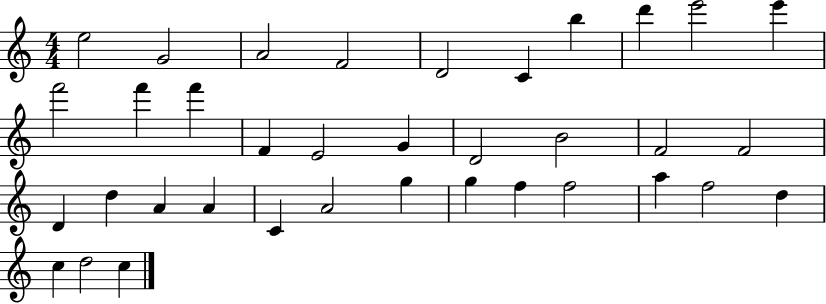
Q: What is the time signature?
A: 4/4